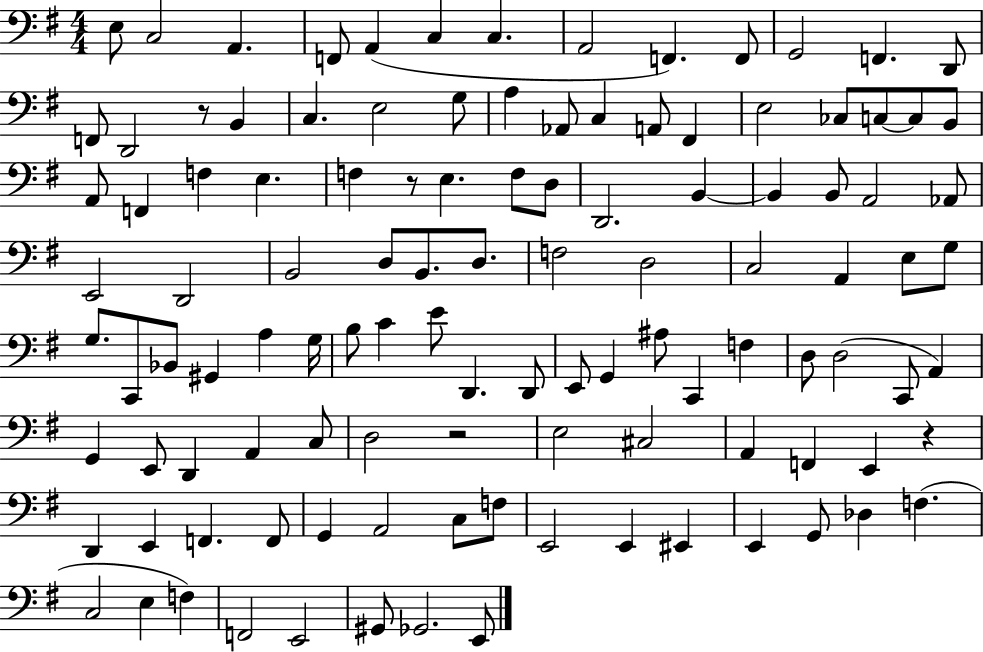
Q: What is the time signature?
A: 4/4